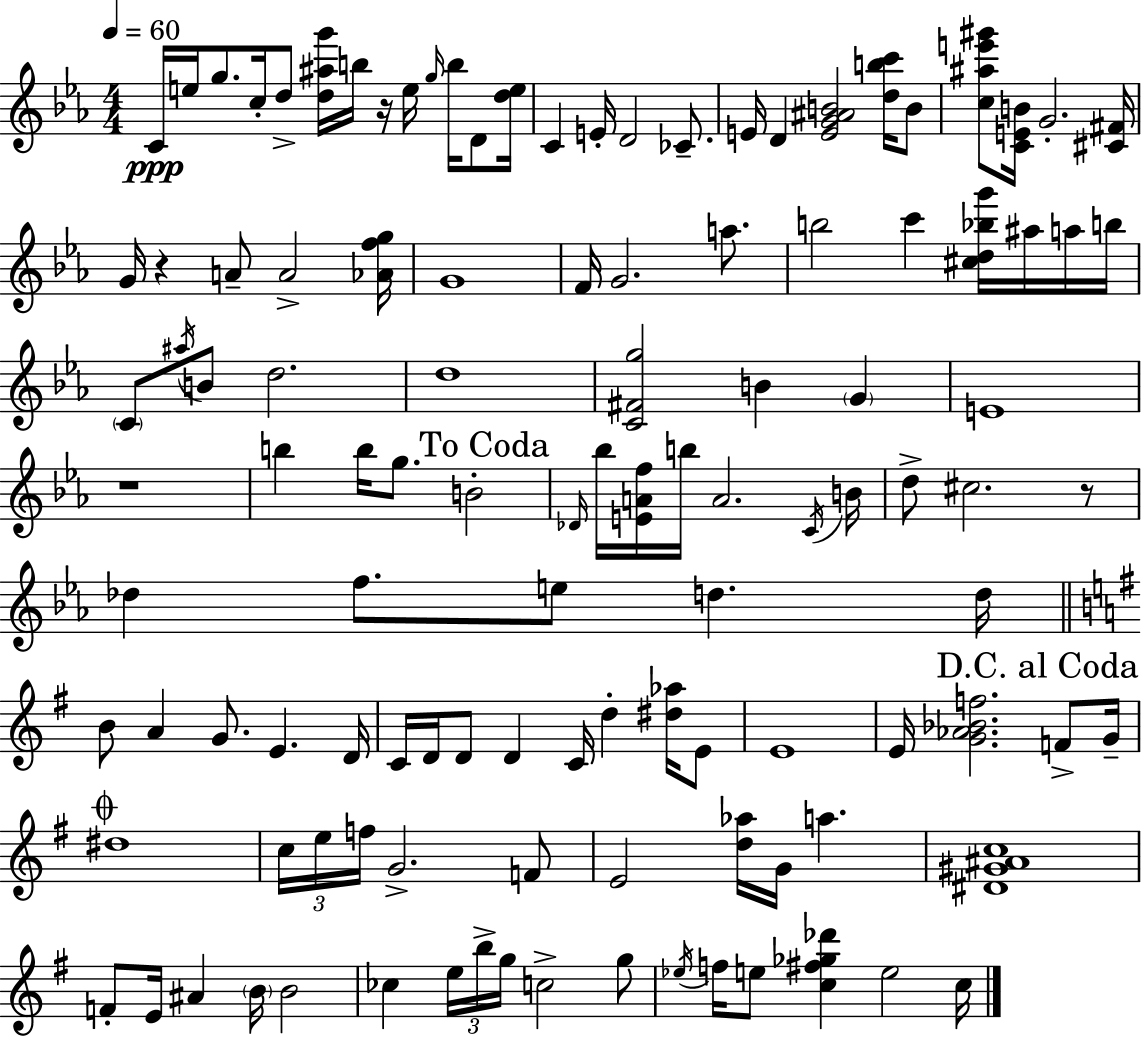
C4/s E5/s G5/e. C5/s D5/e [D5,A#5,G6]/s B5/s R/s E5/s {G5/s} B5/s D4/e [D5,E5]/s C4/q E4/s D4/h Cb4/e. E4/s D4/q [E4,G4,A#4,B4]/h [D5,B5,C6]/s B4/e [C5,A#5,E6,G#6]/e [C4,E4,B4]/s G4/h. [C#4,F#4]/s G4/s R/q A4/e A4/h [Ab4,F5,G5]/s G4/w F4/s G4/h. A5/e. B5/h C6/q [C#5,D5,Bb5,G6]/s A#5/s A5/s B5/s C4/e {A#5/s} B4/e D5/h. D5/w [C4,F#4,G5]/h B4/q G4/q E4/w R/w B5/q B5/s G5/e. B4/h {Db4/s} Bb5/s [E4,A4,F5]/s B5/s A4/h. {C4/s} B4/s D5/e C#5/h. R/e Db5/q F5/e. E5/e D5/q. D5/s B4/e A4/q G4/e. E4/q. D4/s C4/s D4/s D4/e D4/q C4/s D5/q [D#5,Ab5]/s E4/e E4/w E4/s [G4,Ab4,Bb4,F5]/h. F4/e G4/s D#5/w 3(C5/s E5/s F5/s) G4/h. F4/e E4/h [D5,Ab5]/s G4/s A5/q. [D#4,G#4,A#4,C5]/w F4/e E4/s A#4/q B4/s B4/h Cb5/q 3(E5/s B5/s G5/s) C5/h G5/e {Eb5/s} F5/s E5/e [C5,F#5,Gb5,Db6]/q E5/h C5/s